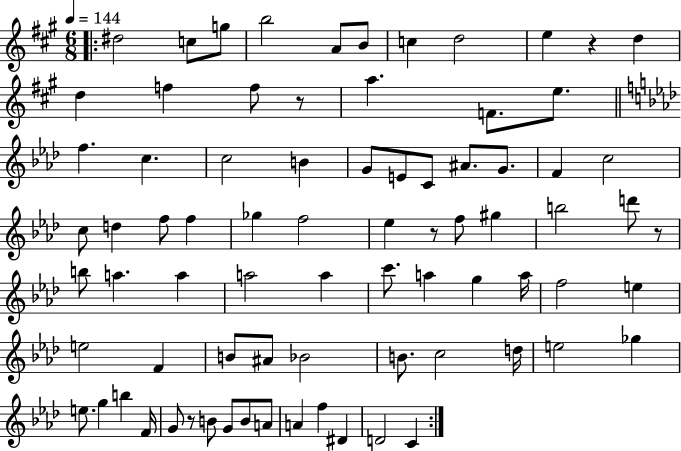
{
  \clef treble
  \numericTimeSignature
  \time 6/8
  \key a \major
  \tempo 4 = 144
  \repeat volta 2 { \bar ".|:" dis''2 c''8 g''8 | b''2 a'8 b'8 | c''4 d''2 | e''4 r4 d''4 | \break d''4 f''4 f''8 r8 | a''4. f'8. e''8. | \bar "||" \break \key f \minor f''4. c''4. | c''2 b'4 | g'8 e'8 c'8 ais'8. g'8. | f'4 c''2 | \break c''8 d''4 f''8 f''4 | ges''4 f''2 | ees''4 r8 f''8 gis''4 | b''2 d'''8 r8 | \break b''8 a''4. a''4 | a''2 a''4 | c'''8. a''4 g''4 a''16 | f''2 e''4 | \break e''2 f'4 | b'8 ais'8 bes'2 | b'8. c''2 d''16 | e''2 ges''4 | \break e''8. g''4 b''4 f'16 | g'8 r8 b'8 g'8 b'8 a'8 | a'4 f''4 dis'4 | d'2 c'4 | \break }
}